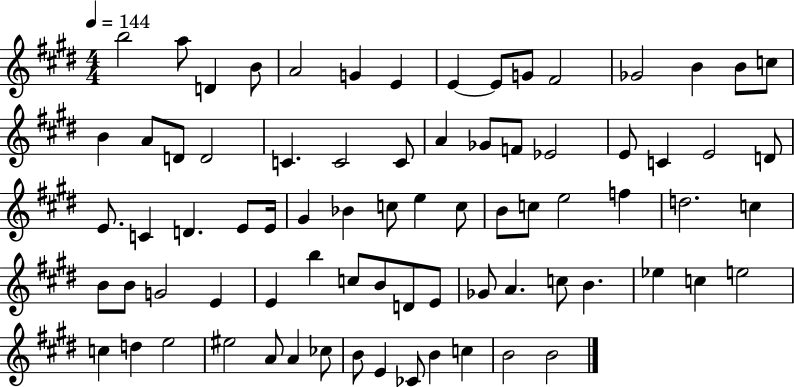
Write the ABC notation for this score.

X:1
T:
M:4/4
L:1/8
Q:1/4=144
K:E
b4 a =D2 B | A4 =G2 E2 | E2- E =G F4 | _G4 B2 B =c |
B2 A =D =D4 | =C3 =C4 =C | A2 _G =F _E4 | E =C2 E4 =D |
E3/2 =C2 =D3 E E/2 | G2 _B2 =c e2 =c | B =c e4 =f2 | =d6 =c2 |
B B =G4 E2 | E2 b2 =c B =D E | _G A3 =c B3 | _e2 =c2 =e4 |
=c2 =d2 e4 | ^e4 A A2 _c | B E2 _C B2 =c2 | B4 B4 |]